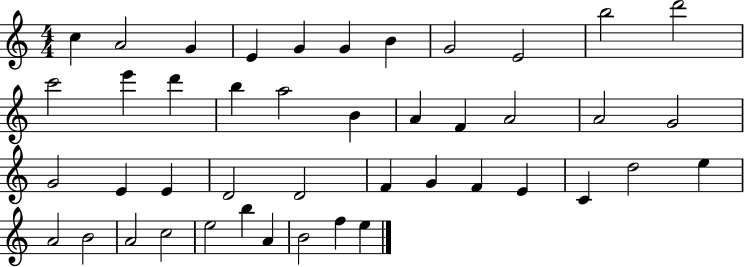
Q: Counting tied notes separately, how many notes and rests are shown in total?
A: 44